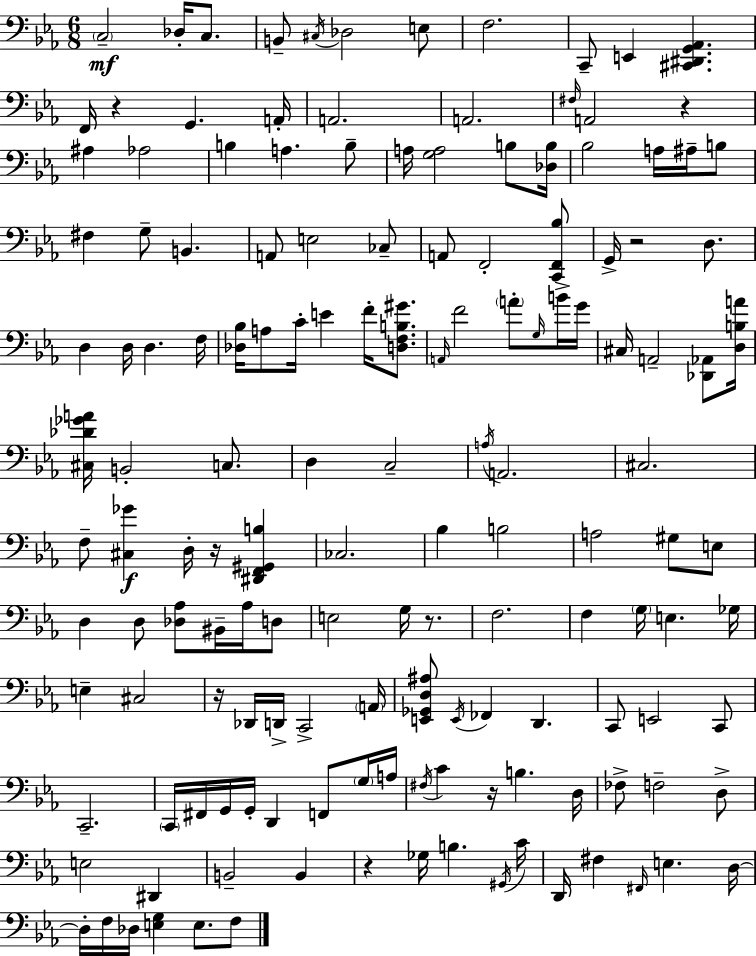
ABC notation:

X:1
T:
M:6/8
L:1/8
K:Eb clef=bass
!mf!!tenuto!C,4 ._D,/2 C,3/2 | !tenuto!=B,, {/^C,/2} _D,4 =E, | F,6 | !tenuto!C,, =E,,2 [^C,,^D,,G,,A,,]3 |
F,,/2 z2 G,,3 .=A,,/2 | =A,,6 | =A,,6 | {^F,/2} =A,,4 z2 |
^A,2 _A,4 | =B,2 =A,3 !tenuto!=B, | =A,/2 [G,=A,]4 =B, [_D,=B,]/2 | B,4 =A,/2 !tenuto!^A,/2 =B, |
^F,2 !tenuto!G, =B,,3 | =A,, =E,4 !tenuto!_C, | =A,, .F,,4 [C,,F,,B,] | !accent!G,,/2 z4 D,3/2 |
D,2 D,/2 D,3 F,/2 | [_D,B,]/2 =A, .C/2 =E2 .F/2 [=D,F,=B,^G]3/2 | {=A,,/2} F4 .=A {G,/2} !accent!=B/2 G/2 | ^C,/2 !tenuto!=A,,4 [_D,,_A,,] [=D,=B,=A]/2 |
[^C,_D_G=A]/2 .=B,,4 =C,3/2 | D,2 !tenuto!C,4 | {/=A,/2} =A,,6 | ^C,6 |
!tenuto!F, !f![^C,_G]2 .D,/2 z/2 [^D,,F,,^G,,=B,]2 | _C,6 | B,2 =B,4 | =A,4 ^G, =E, |
D,2 D, [_D,A,] !tenuto!^B,,/2 A,/2 =D, | =E,4 G,/2 z3/2 | F,6 | F,2 G,/2 =E,3 _G,/2 |
!tenuto!=E,2 ^C,4 | z/2 _D,,/2 !accent!=D,,/2 !accent!C,,4 =A,,/2 | [=E,,_G,,D,^A,] {/=E,,/2} _F,,2 D,,3 | C,, =E,,4 C,, |
!tenuto!C,,6 | C,,/2 ^F,,/2 G,,/2 .G,,/2 D,,2 =F,, G,/2 =A,/2 | {/^F,/2} C2 z/2 =B,3 D,/2 | !accent!_F, !tenuto!=F,4 !accent!D, |
=E,4 ^D,,2 | !tenuto!=B,,4 =B,,2 | z2 _G,/2 =B,3 {/^G,,/2} C/2 | D,,/2 ^F,2 {^F,,/2} =E,3 D,/2- |
.D,/2 F,/2 _D,/2 [=E,G,]2 =E,3/2 F, |]